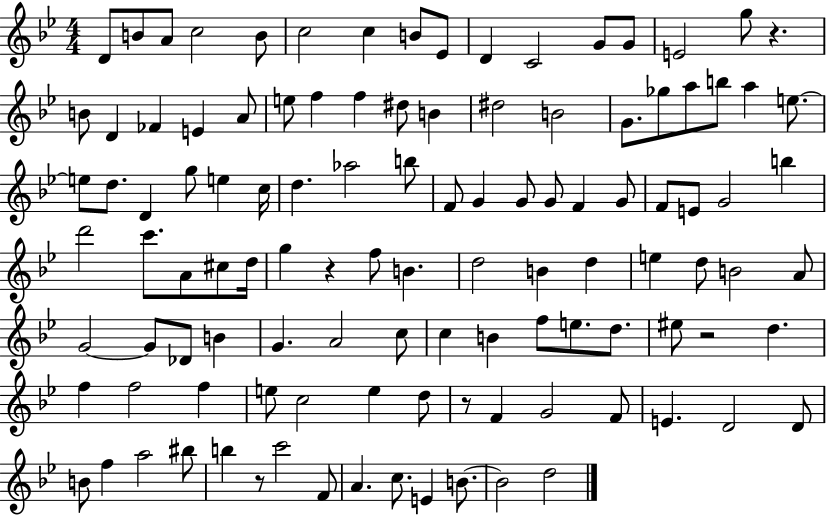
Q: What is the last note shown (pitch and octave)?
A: D5